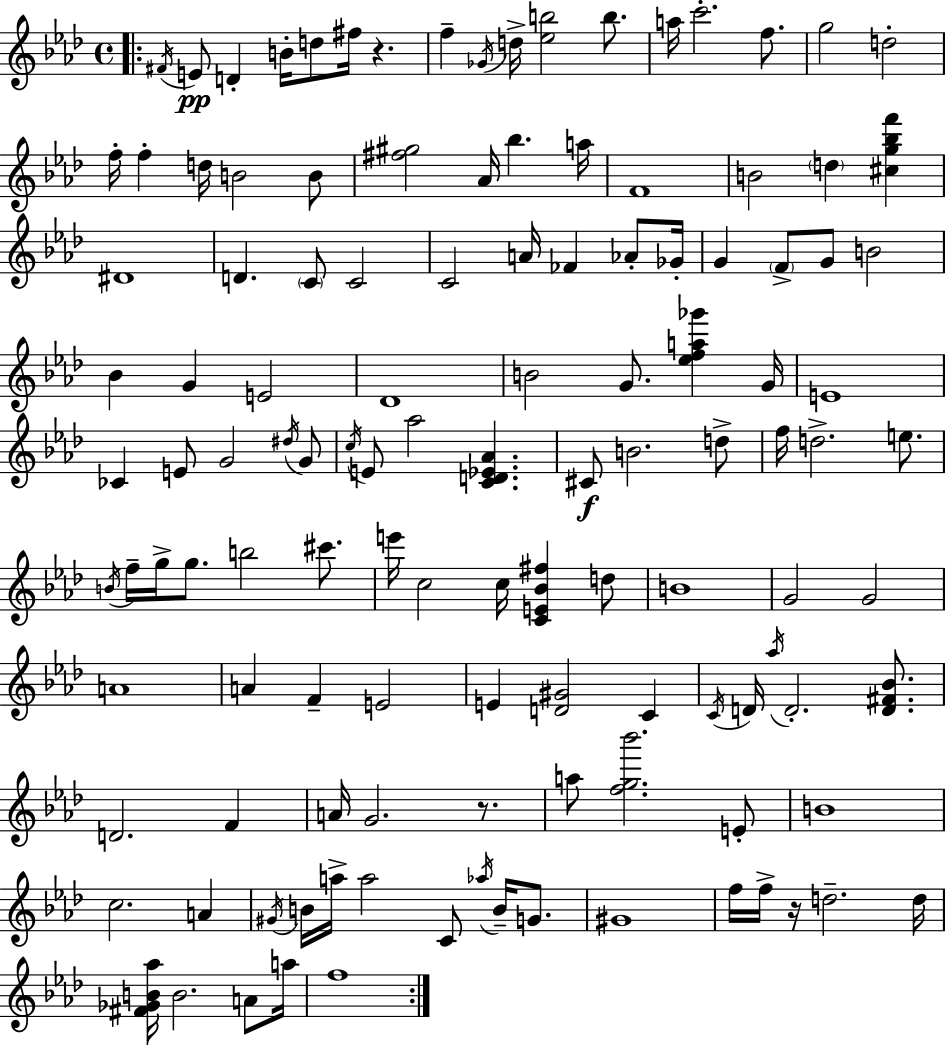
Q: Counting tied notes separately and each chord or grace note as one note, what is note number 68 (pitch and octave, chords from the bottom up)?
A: F5